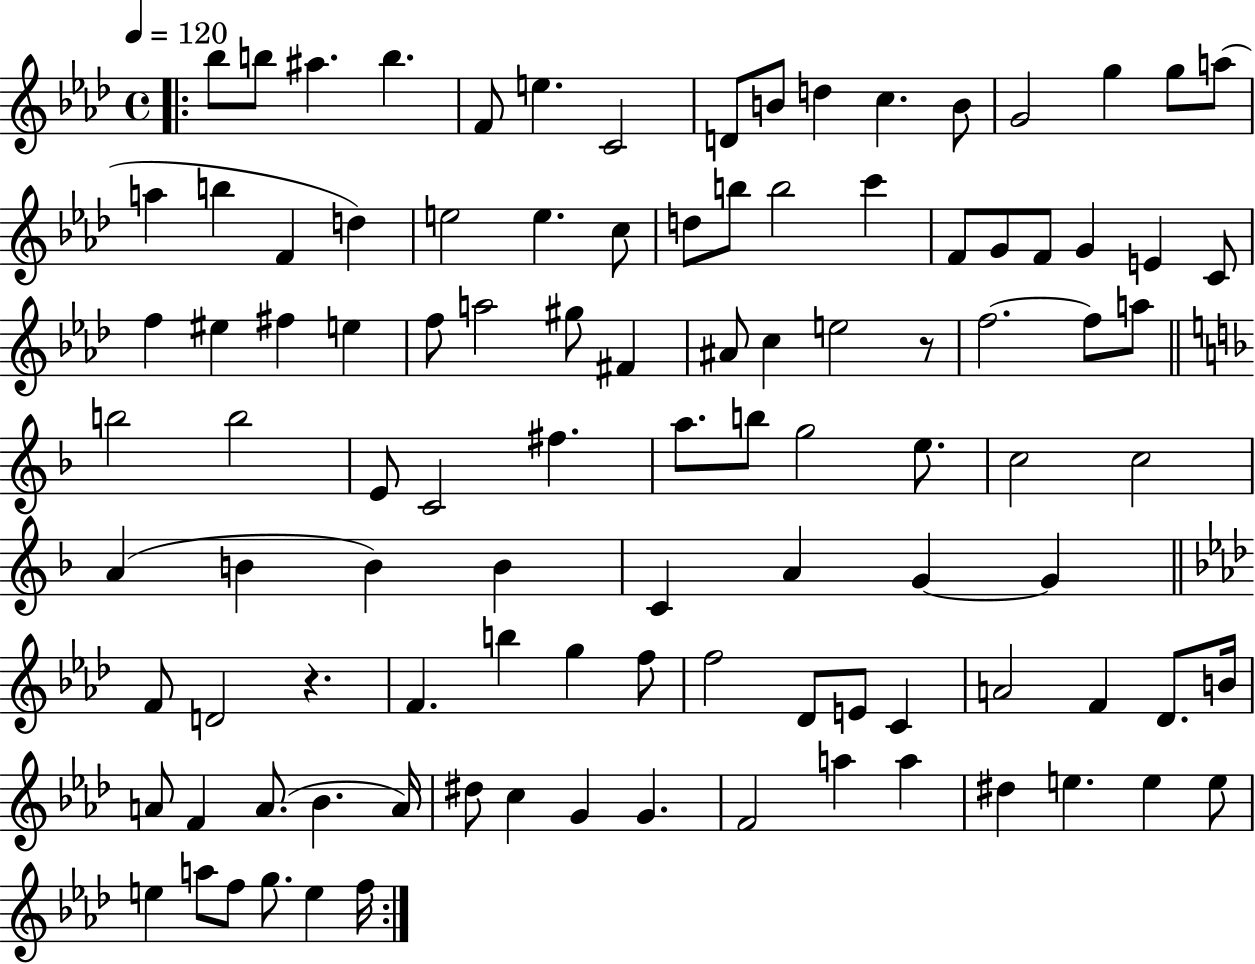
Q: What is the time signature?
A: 4/4